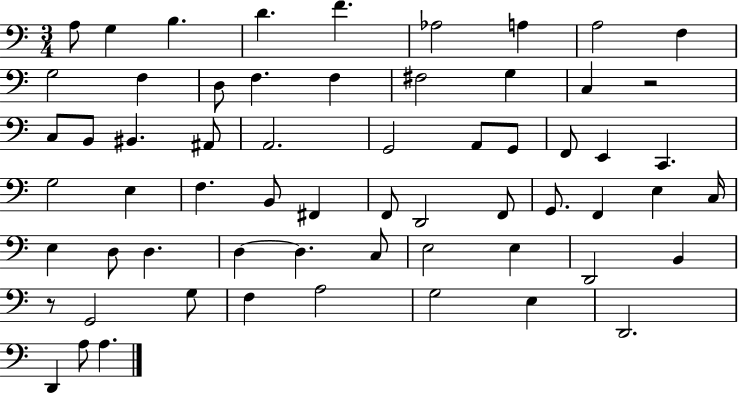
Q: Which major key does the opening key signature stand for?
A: C major